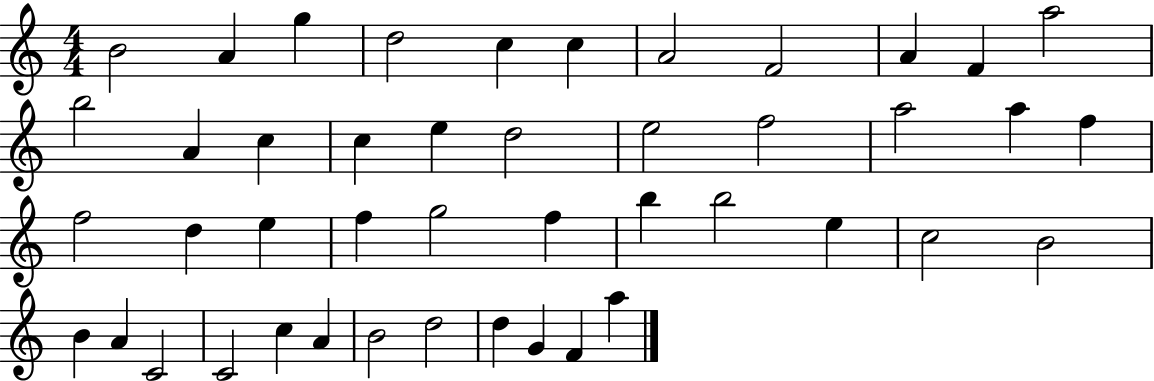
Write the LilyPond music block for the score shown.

{
  \clef treble
  \numericTimeSignature
  \time 4/4
  \key c \major
  b'2 a'4 g''4 | d''2 c''4 c''4 | a'2 f'2 | a'4 f'4 a''2 | \break b''2 a'4 c''4 | c''4 e''4 d''2 | e''2 f''2 | a''2 a''4 f''4 | \break f''2 d''4 e''4 | f''4 g''2 f''4 | b''4 b''2 e''4 | c''2 b'2 | \break b'4 a'4 c'2 | c'2 c''4 a'4 | b'2 d''2 | d''4 g'4 f'4 a''4 | \break \bar "|."
}